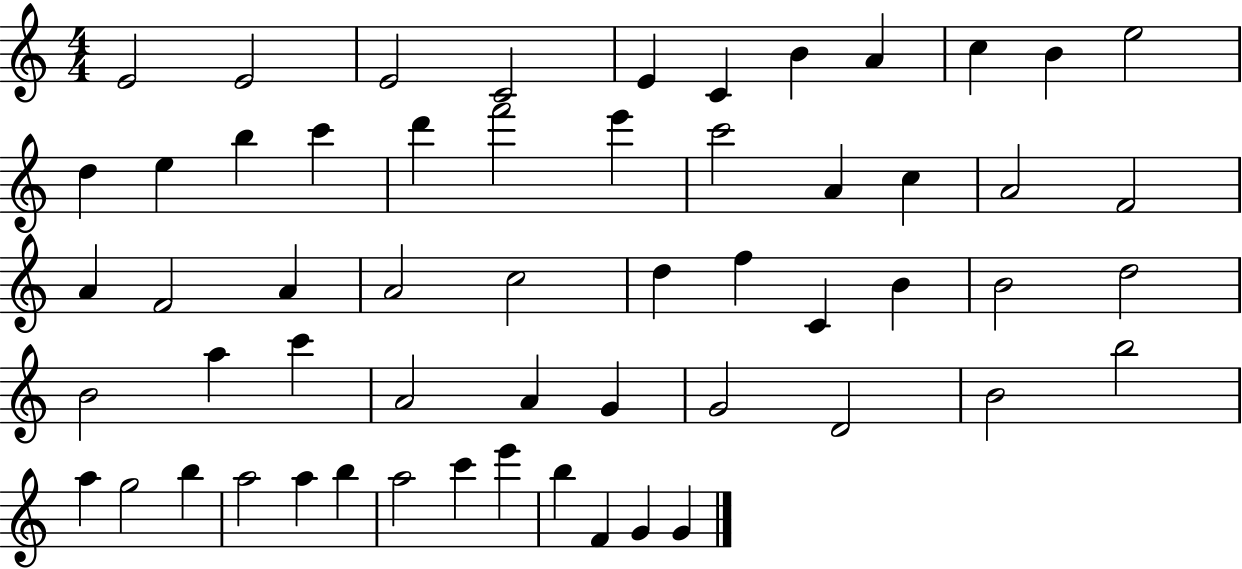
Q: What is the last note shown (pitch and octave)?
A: G4